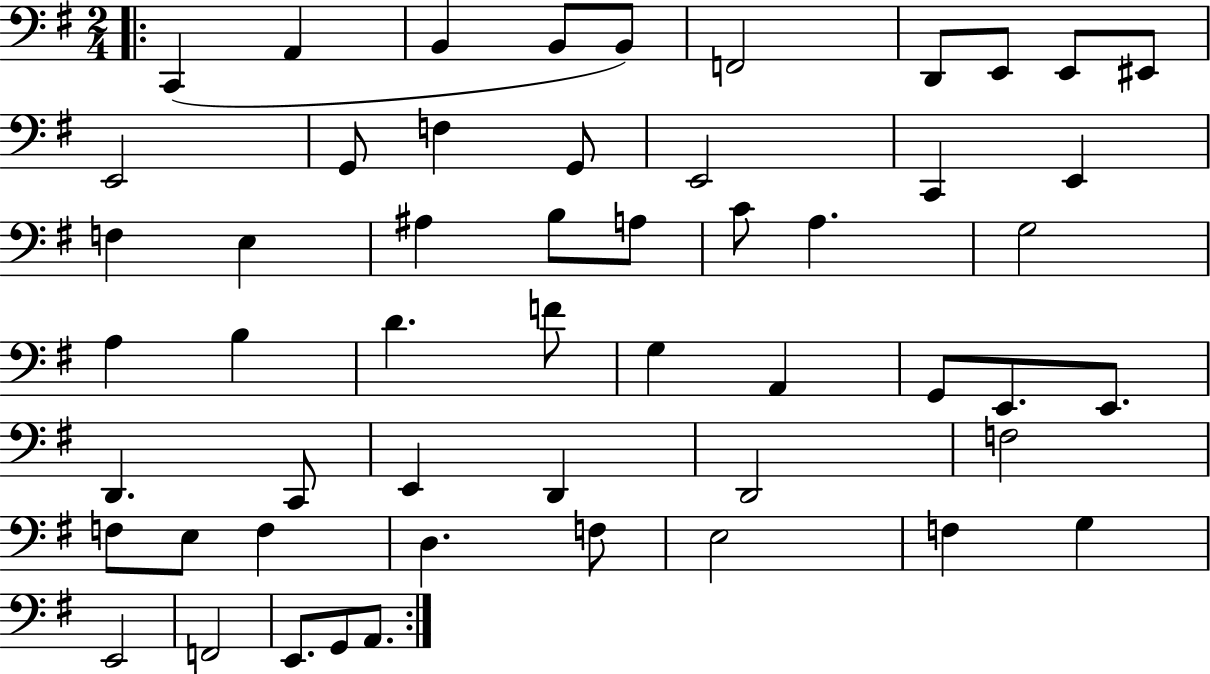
C2/q A2/q B2/q B2/e B2/e F2/h D2/e E2/e E2/e E#2/e E2/h G2/e F3/q G2/e E2/h C2/q E2/q F3/q E3/q A#3/q B3/e A3/e C4/e A3/q. G3/h A3/q B3/q D4/q. F4/e G3/q A2/q G2/e E2/e. E2/e. D2/q. C2/e E2/q D2/q D2/h F3/h F3/e E3/e F3/q D3/q. F3/e E3/h F3/q G3/q E2/h F2/h E2/e. G2/e A2/e.